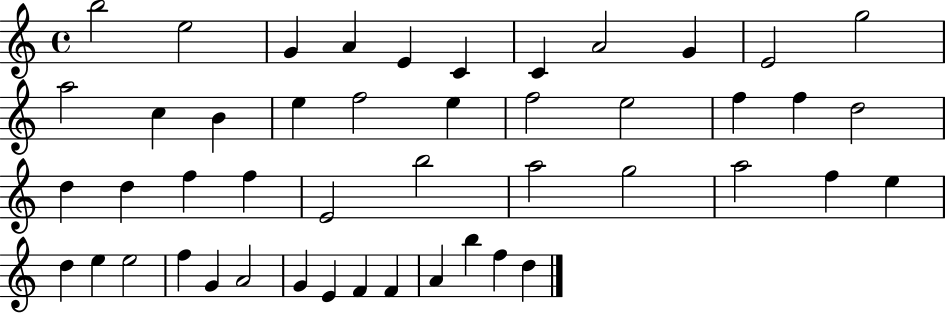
X:1
T:
M:C
L:1/8
K:C
b4 e4 | G2 A2 E2 C2 | C2 A4 G2 | E4 g4 |
a4 c2 B2 | e2 f4 e2 | f4 e4 | f2 f2 d4 |
d2 d2 f2 f2 | E4 b4 | a4 g4 | a4 f2 e2 |
d2 e2 e4 | f2 G2 A4 | G2 E2 F2 F2 | A2 b2 f2 d2 |]